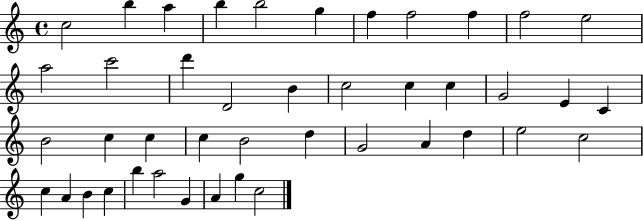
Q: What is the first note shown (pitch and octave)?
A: C5